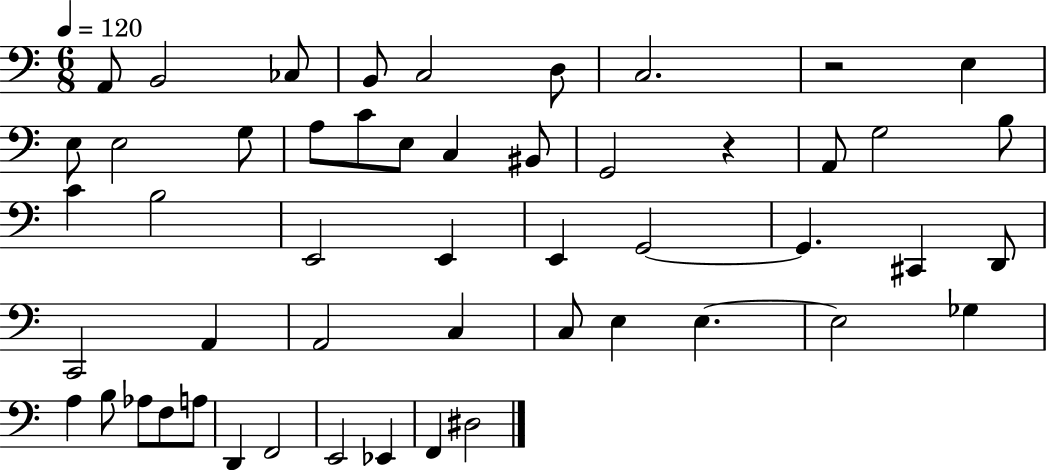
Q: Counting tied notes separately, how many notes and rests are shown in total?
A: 51